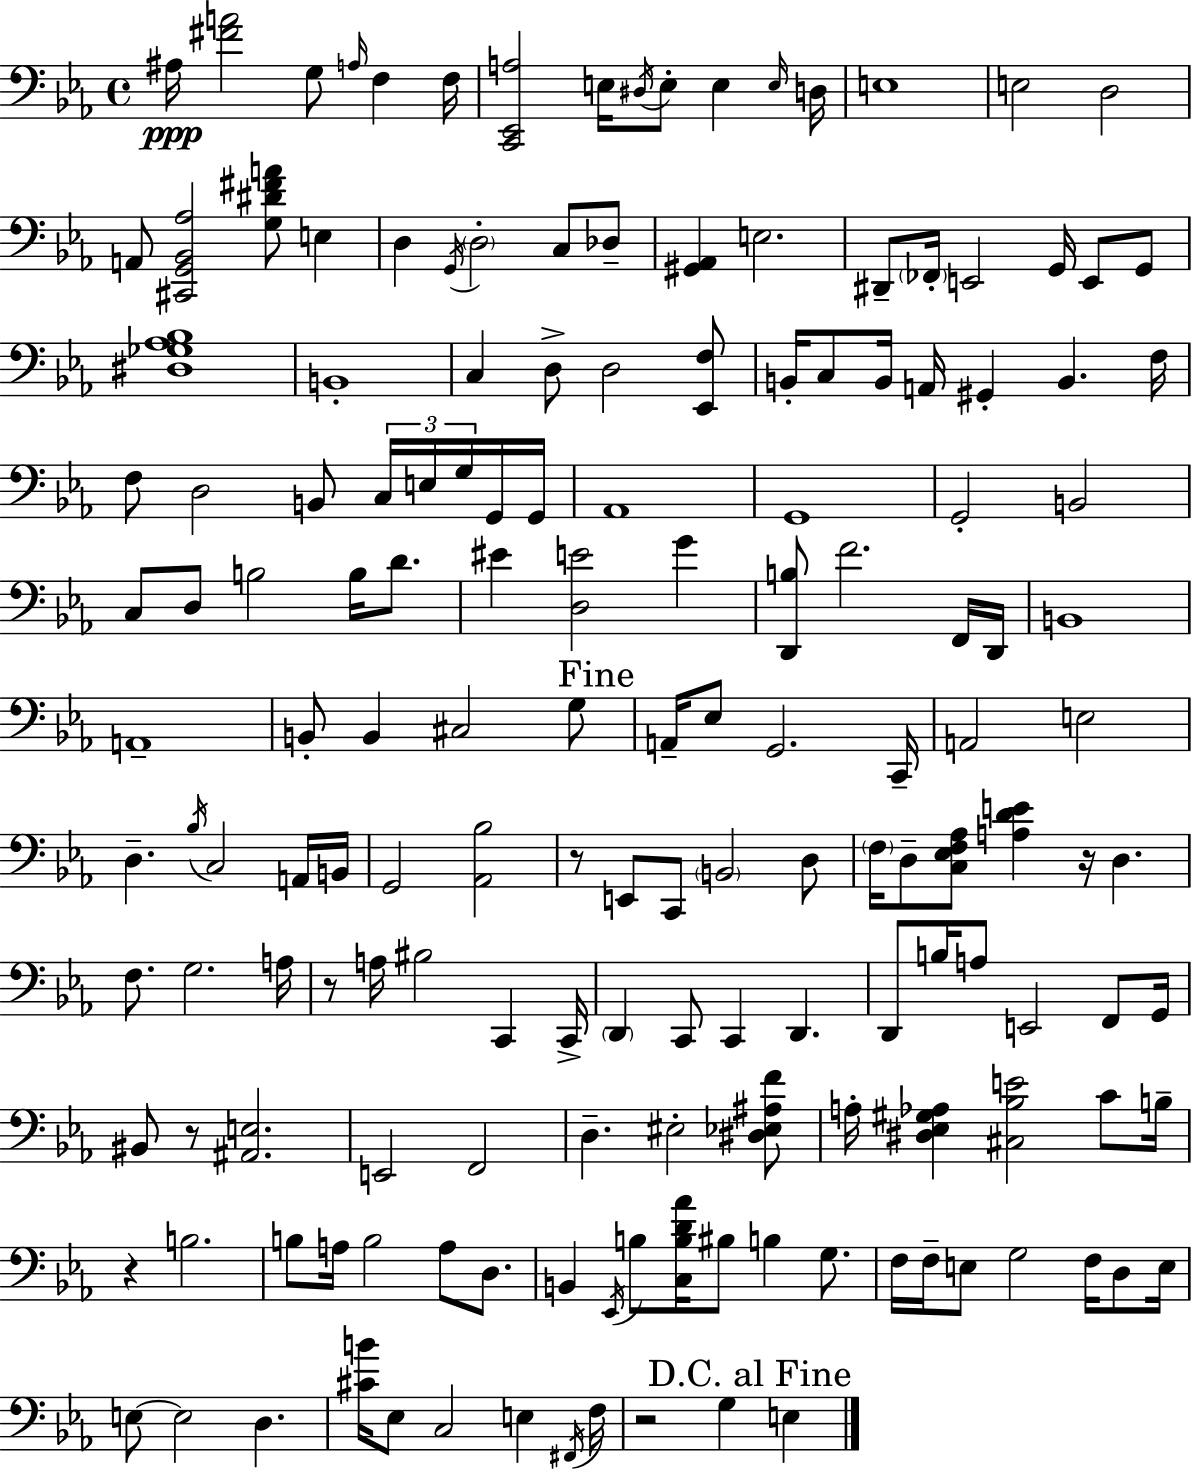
A#3/s [F#4,A4]/h G3/e {A3/s} F3/q F3/s [C2,Eb2,A3]/h E3/s {D#3/s} E3/e E3/q {E3/s} D3/s E3/w E3/h D3/h A2/e [C#2,G2,Bb2,Ab3]/h [G3,D#4,F#4,A4]/e E3/q D3/q {G2/s} D3/h C3/e Db3/e [G#2,Ab2]/q E3/h. D#2/e Fb2/s E2/h G2/s E2/e G2/e [D#3,Gb3,Ab3,Bb3]/w B2/w C3/q D3/e D3/h [Eb2,F3]/e B2/s C3/e B2/s A2/s G#2/q B2/q. F3/s F3/e D3/h B2/e 3(C3/s E3/s G3/s) G2/s G2/s Ab2/w G2/w G2/h B2/h C3/e D3/e B3/h B3/s D4/e. E#4/q [D3,E4]/h G4/q [D2,B3]/e F4/h. F2/s D2/s B2/w A2/w B2/e B2/q C#3/h G3/e A2/s Eb3/e G2/h. C2/s A2/h E3/h D3/q. {Bb3/s} C3/h A2/s B2/s G2/h [Ab2,Bb3]/h R/e E2/e C2/e B2/h D3/e F3/s D3/e [C3,Eb3,F3,Ab3]/e [A3,D4,E4]/q R/s D3/q. F3/e. G3/h. A3/s R/e A3/s B#3/h C2/q C2/s D2/q C2/e C2/q D2/q. D2/e B3/s A3/e E2/h F2/e G2/s B#2/e R/e [A#2,E3]/h. E2/h F2/h D3/q. E#3/h [D#3,Eb3,A#3,F4]/e A3/s [D#3,Eb3,G#3,Ab3]/q [C#3,Bb3,E4]/h C4/e B3/s R/q B3/h. B3/e A3/s B3/h A3/e D3/e. B2/q {Eb2/s} B3/e [C3,B3,D4,Ab4]/s B#3/e B3/q G3/e. F3/s F3/s E3/e G3/h F3/s D3/e E3/s E3/e E3/h D3/q. [C#4,B4]/s Eb3/e C3/h E3/q {F#2/s} F3/s R/h G3/q E3/q